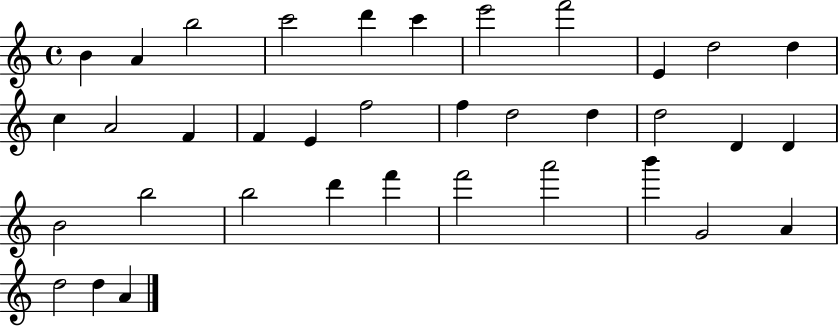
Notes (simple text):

B4/q A4/q B5/h C6/h D6/q C6/q E6/h F6/h E4/q D5/h D5/q C5/q A4/h F4/q F4/q E4/q F5/h F5/q D5/h D5/q D5/h D4/q D4/q B4/h B5/h B5/h D6/q F6/q F6/h A6/h B6/q G4/h A4/q D5/h D5/q A4/q